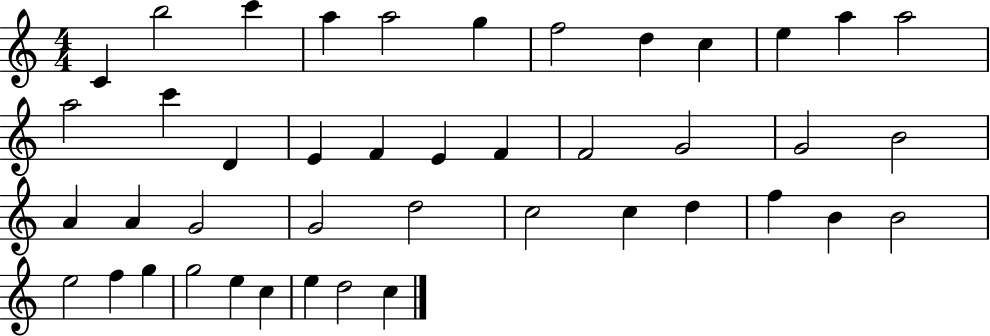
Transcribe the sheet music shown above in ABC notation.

X:1
T:
M:4/4
L:1/8
K:C
C2 b4 c'2 | a2 a4 g2 | f4 d2 c2 | e2 a2 a4 |
a4 c'2 D2 | E2 F2 E2 F2 | F4 G4 | G4 B4 |
A2 A2 G4 | G4 d4 | c4 c2 d2 | f2 B2 B4 |
e4 f2 g2 | g4 e2 c2 | e2 d4 c2 |]